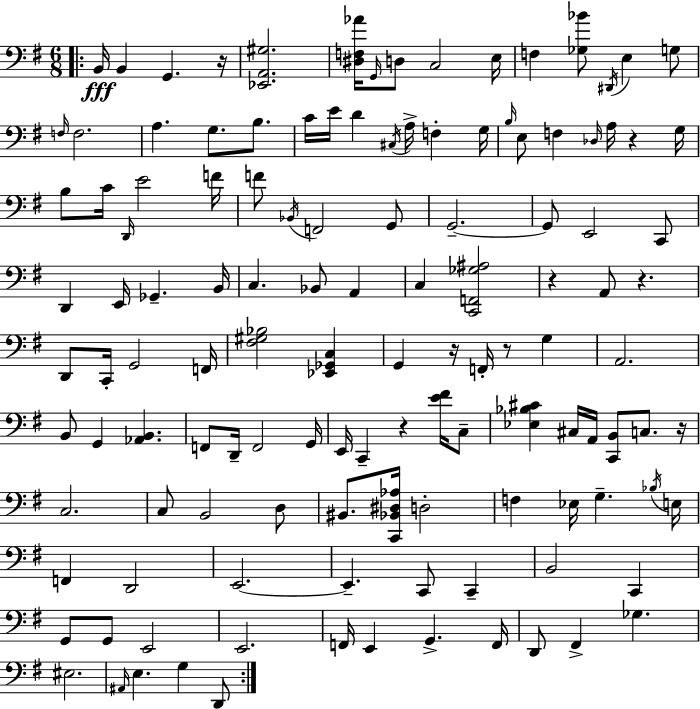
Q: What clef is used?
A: bass